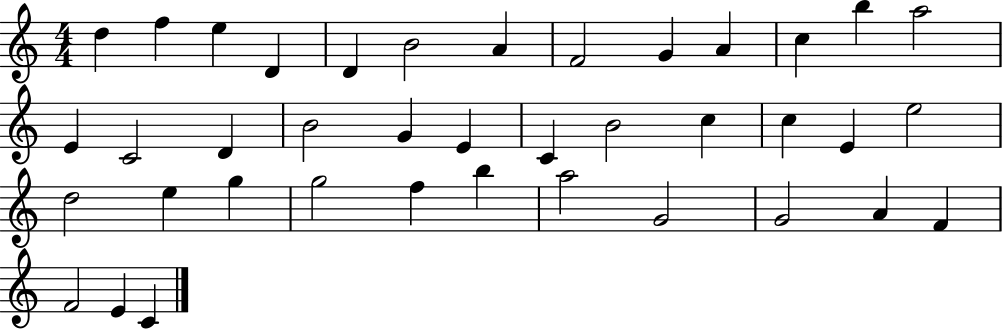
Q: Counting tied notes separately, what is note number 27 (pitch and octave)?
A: E5